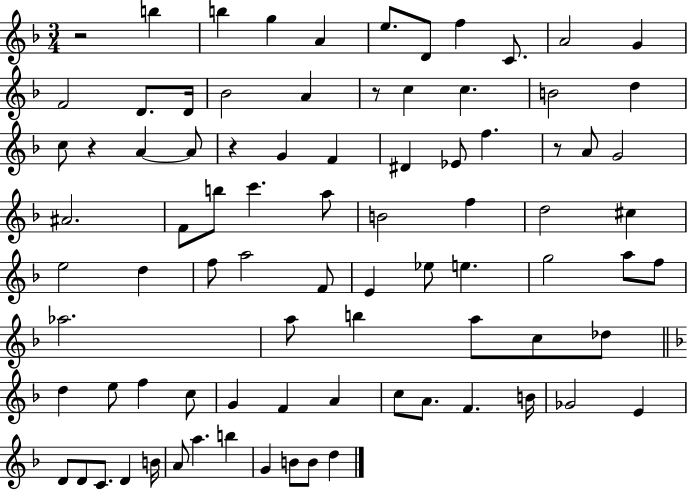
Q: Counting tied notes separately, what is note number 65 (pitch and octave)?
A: F4